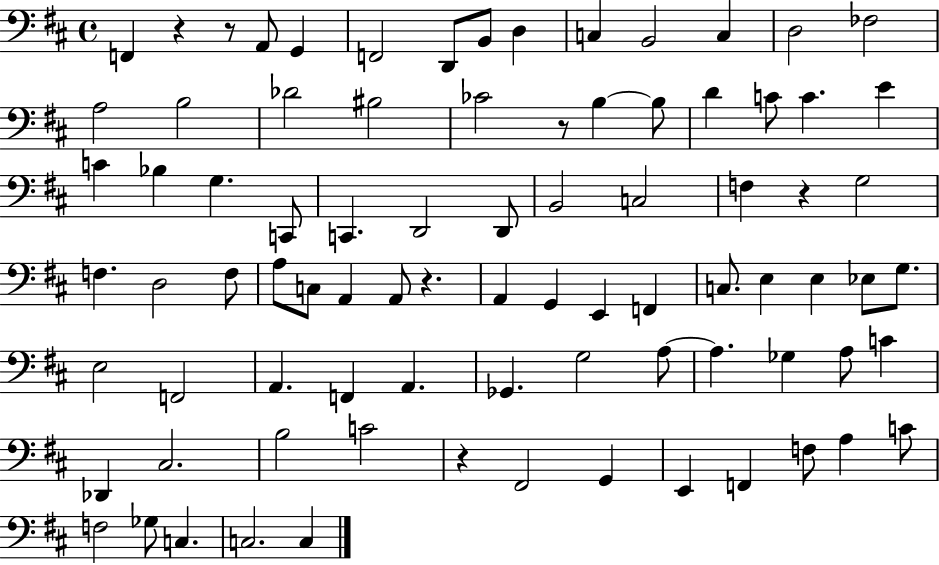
{
  \clef bass
  \time 4/4
  \defaultTimeSignature
  \key d \major
  f,4 r4 r8 a,8 g,4 | f,2 d,8 b,8 d4 | c4 b,2 c4 | d2 fes2 | \break a2 b2 | des'2 bis2 | ces'2 r8 b4~ b8 | d'4 c'8 c'4. e'4 | \break c'4 bes4 g4. c,8 | c,4. d,2 d,8 | b,2 c2 | f4 r4 g2 | \break f4. d2 f8 | a8 c8 a,4 a,8 r4. | a,4 g,4 e,4 f,4 | c8. e4 e4 ees8 g8. | \break e2 f,2 | a,4. f,4 a,4. | ges,4. g2 a8~ | a4. ges4 a8 c'4 | \break des,4 cis2. | b2 c'2 | r4 fis,2 g,4 | e,4 f,4 f8 a4 c'8 | \break f2 ges8 c4. | c2. c4 | \bar "|."
}